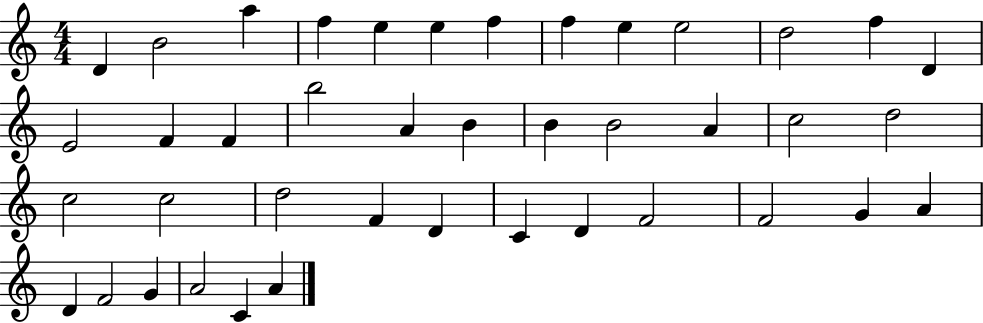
{
  \clef treble
  \numericTimeSignature
  \time 4/4
  \key c \major
  d'4 b'2 a''4 | f''4 e''4 e''4 f''4 | f''4 e''4 e''2 | d''2 f''4 d'4 | \break e'2 f'4 f'4 | b''2 a'4 b'4 | b'4 b'2 a'4 | c''2 d''2 | \break c''2 c''2 | d''2 f'4 d'4 | c'4 d'4 f'2 | f'2 g'4 a'4 | \break d'4 f'2 g'4 | a'2 c'4 a'4 | \bar "|."
}